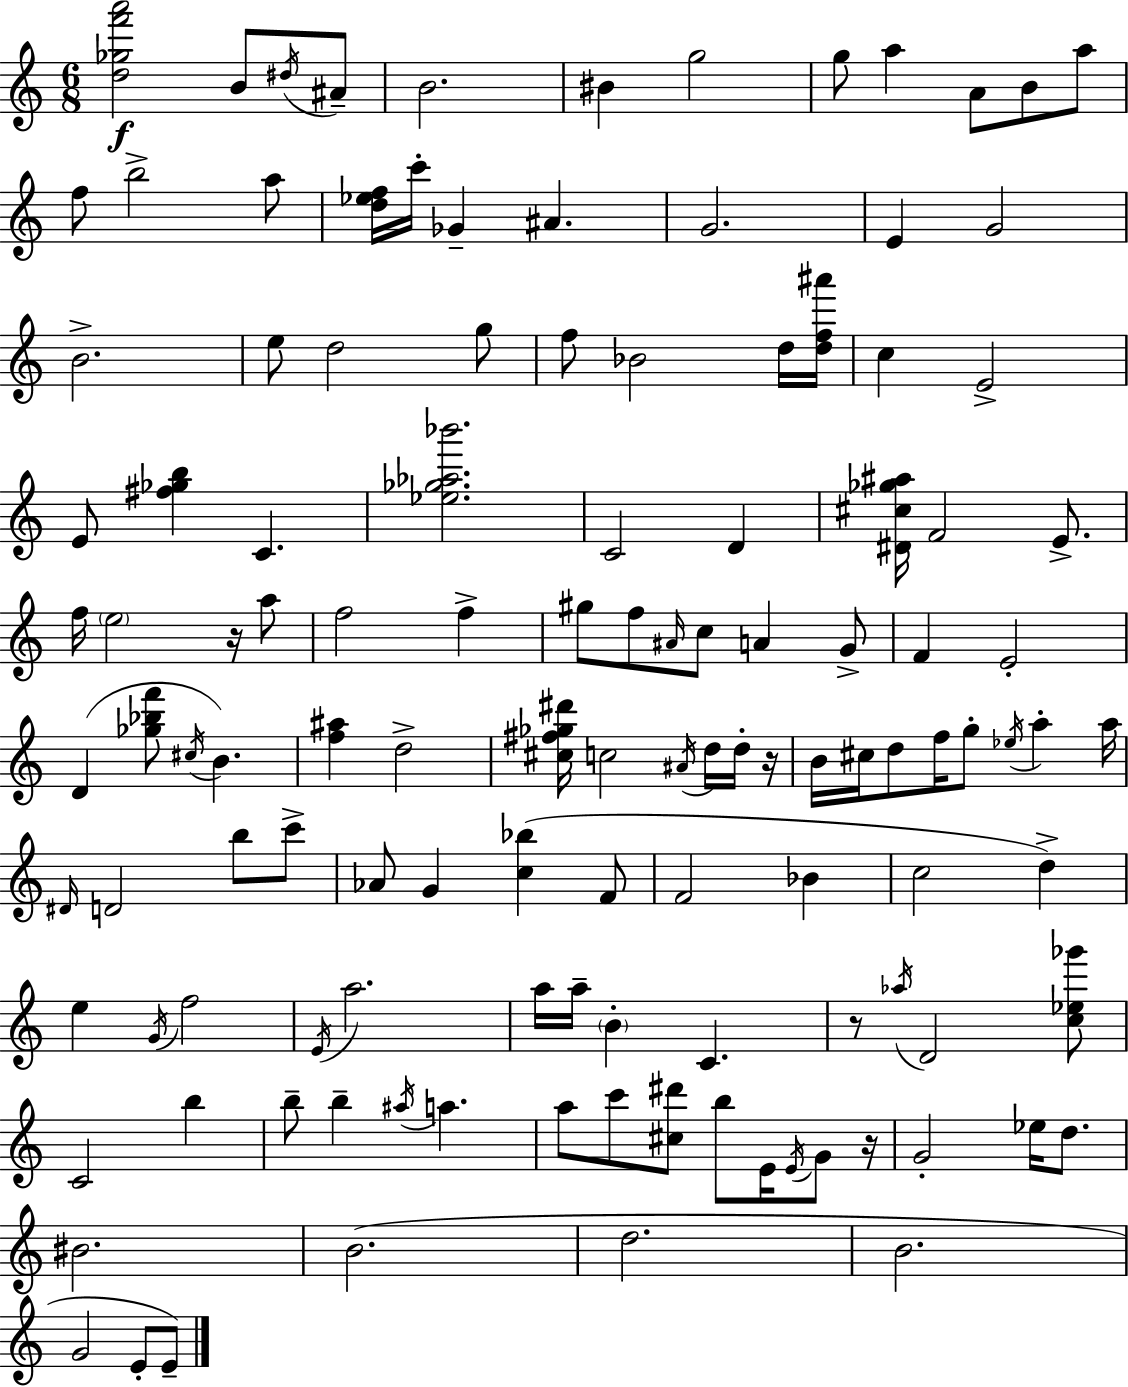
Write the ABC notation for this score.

X:1
T:
M:6/8
L:1/8
K:Am
!f![d_gf'a']4 B {/^d/2} !tenuto!^A | B6 | ^B2 g4 | g a2 A B a |
f !accent!b4 a | [d_ef]/2 .c'/2 !tenuto!_G2 ^A3 | G6 | E2 G4 |
!accent!B6 | e d4 g | f _B4 d/2 [df^a']/2 | c2 !accent!E4 |
E [^f_gb]2 C3 | [_e_g_a_b']6 | C4 D2 | [^D^c_g^a]/2 F4 !accent!E3/2 |
f/2 e4 z/2 a | f4 !accent!f2 | ^g f {^A/2} c =A2 !accent!=G | F2 .E4 |
(D2 [_g_bf'] {/^c/2} =B3) | [f^a]2 !accent!d4 | [^c^f_g^d']/2 =c4 {/^A/2} =d/2 .=d/2 z/2 | B/2 ^c/2 d f/2 .g {/_e/2} .a2 a/2 |
{^D/2} =D4 b !accent!c' | _A G2 ([c_b]2 F | F4 _B2 | c4 !accent!d2) |
e2 {/G/2} f4 | {/E/2} a6 | a/2 !tenuto!a/2 .B2 C3 | z {/_a/2} D4 [c_e_g'] |
C4 b2 | !tenuto!b !tenuto!b2 {/^a/2} =a3 | a c' [^c^d'] b E/2 {/E/2} G z/2 | .G4 _e/2 d3/2 |
^B6 | (B6 | d6 | B6 |
G4 .E !tenuto!E) |]